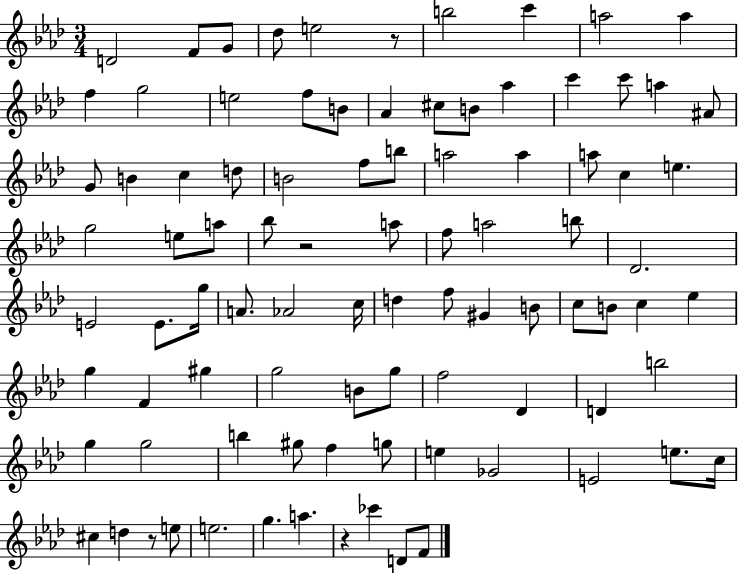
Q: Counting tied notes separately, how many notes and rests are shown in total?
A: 91